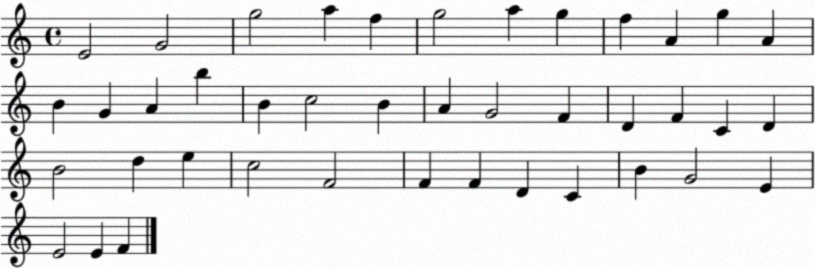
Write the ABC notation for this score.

X:1
T:
M:C
L:1/8
K:C
E4 G4 | g4 a2 f2 | g4 a2 g2 | f2 A2 g2 A2 |
B2 G2 A2 b2 | B2 c4 B2 | A2 G4 F2 | D2 F2 C2 D2 |
B4 d2 e2 | c4 F4 | F2 F2 D2 C2 | B2 G4 E2 |
E4 E2 F2 |]